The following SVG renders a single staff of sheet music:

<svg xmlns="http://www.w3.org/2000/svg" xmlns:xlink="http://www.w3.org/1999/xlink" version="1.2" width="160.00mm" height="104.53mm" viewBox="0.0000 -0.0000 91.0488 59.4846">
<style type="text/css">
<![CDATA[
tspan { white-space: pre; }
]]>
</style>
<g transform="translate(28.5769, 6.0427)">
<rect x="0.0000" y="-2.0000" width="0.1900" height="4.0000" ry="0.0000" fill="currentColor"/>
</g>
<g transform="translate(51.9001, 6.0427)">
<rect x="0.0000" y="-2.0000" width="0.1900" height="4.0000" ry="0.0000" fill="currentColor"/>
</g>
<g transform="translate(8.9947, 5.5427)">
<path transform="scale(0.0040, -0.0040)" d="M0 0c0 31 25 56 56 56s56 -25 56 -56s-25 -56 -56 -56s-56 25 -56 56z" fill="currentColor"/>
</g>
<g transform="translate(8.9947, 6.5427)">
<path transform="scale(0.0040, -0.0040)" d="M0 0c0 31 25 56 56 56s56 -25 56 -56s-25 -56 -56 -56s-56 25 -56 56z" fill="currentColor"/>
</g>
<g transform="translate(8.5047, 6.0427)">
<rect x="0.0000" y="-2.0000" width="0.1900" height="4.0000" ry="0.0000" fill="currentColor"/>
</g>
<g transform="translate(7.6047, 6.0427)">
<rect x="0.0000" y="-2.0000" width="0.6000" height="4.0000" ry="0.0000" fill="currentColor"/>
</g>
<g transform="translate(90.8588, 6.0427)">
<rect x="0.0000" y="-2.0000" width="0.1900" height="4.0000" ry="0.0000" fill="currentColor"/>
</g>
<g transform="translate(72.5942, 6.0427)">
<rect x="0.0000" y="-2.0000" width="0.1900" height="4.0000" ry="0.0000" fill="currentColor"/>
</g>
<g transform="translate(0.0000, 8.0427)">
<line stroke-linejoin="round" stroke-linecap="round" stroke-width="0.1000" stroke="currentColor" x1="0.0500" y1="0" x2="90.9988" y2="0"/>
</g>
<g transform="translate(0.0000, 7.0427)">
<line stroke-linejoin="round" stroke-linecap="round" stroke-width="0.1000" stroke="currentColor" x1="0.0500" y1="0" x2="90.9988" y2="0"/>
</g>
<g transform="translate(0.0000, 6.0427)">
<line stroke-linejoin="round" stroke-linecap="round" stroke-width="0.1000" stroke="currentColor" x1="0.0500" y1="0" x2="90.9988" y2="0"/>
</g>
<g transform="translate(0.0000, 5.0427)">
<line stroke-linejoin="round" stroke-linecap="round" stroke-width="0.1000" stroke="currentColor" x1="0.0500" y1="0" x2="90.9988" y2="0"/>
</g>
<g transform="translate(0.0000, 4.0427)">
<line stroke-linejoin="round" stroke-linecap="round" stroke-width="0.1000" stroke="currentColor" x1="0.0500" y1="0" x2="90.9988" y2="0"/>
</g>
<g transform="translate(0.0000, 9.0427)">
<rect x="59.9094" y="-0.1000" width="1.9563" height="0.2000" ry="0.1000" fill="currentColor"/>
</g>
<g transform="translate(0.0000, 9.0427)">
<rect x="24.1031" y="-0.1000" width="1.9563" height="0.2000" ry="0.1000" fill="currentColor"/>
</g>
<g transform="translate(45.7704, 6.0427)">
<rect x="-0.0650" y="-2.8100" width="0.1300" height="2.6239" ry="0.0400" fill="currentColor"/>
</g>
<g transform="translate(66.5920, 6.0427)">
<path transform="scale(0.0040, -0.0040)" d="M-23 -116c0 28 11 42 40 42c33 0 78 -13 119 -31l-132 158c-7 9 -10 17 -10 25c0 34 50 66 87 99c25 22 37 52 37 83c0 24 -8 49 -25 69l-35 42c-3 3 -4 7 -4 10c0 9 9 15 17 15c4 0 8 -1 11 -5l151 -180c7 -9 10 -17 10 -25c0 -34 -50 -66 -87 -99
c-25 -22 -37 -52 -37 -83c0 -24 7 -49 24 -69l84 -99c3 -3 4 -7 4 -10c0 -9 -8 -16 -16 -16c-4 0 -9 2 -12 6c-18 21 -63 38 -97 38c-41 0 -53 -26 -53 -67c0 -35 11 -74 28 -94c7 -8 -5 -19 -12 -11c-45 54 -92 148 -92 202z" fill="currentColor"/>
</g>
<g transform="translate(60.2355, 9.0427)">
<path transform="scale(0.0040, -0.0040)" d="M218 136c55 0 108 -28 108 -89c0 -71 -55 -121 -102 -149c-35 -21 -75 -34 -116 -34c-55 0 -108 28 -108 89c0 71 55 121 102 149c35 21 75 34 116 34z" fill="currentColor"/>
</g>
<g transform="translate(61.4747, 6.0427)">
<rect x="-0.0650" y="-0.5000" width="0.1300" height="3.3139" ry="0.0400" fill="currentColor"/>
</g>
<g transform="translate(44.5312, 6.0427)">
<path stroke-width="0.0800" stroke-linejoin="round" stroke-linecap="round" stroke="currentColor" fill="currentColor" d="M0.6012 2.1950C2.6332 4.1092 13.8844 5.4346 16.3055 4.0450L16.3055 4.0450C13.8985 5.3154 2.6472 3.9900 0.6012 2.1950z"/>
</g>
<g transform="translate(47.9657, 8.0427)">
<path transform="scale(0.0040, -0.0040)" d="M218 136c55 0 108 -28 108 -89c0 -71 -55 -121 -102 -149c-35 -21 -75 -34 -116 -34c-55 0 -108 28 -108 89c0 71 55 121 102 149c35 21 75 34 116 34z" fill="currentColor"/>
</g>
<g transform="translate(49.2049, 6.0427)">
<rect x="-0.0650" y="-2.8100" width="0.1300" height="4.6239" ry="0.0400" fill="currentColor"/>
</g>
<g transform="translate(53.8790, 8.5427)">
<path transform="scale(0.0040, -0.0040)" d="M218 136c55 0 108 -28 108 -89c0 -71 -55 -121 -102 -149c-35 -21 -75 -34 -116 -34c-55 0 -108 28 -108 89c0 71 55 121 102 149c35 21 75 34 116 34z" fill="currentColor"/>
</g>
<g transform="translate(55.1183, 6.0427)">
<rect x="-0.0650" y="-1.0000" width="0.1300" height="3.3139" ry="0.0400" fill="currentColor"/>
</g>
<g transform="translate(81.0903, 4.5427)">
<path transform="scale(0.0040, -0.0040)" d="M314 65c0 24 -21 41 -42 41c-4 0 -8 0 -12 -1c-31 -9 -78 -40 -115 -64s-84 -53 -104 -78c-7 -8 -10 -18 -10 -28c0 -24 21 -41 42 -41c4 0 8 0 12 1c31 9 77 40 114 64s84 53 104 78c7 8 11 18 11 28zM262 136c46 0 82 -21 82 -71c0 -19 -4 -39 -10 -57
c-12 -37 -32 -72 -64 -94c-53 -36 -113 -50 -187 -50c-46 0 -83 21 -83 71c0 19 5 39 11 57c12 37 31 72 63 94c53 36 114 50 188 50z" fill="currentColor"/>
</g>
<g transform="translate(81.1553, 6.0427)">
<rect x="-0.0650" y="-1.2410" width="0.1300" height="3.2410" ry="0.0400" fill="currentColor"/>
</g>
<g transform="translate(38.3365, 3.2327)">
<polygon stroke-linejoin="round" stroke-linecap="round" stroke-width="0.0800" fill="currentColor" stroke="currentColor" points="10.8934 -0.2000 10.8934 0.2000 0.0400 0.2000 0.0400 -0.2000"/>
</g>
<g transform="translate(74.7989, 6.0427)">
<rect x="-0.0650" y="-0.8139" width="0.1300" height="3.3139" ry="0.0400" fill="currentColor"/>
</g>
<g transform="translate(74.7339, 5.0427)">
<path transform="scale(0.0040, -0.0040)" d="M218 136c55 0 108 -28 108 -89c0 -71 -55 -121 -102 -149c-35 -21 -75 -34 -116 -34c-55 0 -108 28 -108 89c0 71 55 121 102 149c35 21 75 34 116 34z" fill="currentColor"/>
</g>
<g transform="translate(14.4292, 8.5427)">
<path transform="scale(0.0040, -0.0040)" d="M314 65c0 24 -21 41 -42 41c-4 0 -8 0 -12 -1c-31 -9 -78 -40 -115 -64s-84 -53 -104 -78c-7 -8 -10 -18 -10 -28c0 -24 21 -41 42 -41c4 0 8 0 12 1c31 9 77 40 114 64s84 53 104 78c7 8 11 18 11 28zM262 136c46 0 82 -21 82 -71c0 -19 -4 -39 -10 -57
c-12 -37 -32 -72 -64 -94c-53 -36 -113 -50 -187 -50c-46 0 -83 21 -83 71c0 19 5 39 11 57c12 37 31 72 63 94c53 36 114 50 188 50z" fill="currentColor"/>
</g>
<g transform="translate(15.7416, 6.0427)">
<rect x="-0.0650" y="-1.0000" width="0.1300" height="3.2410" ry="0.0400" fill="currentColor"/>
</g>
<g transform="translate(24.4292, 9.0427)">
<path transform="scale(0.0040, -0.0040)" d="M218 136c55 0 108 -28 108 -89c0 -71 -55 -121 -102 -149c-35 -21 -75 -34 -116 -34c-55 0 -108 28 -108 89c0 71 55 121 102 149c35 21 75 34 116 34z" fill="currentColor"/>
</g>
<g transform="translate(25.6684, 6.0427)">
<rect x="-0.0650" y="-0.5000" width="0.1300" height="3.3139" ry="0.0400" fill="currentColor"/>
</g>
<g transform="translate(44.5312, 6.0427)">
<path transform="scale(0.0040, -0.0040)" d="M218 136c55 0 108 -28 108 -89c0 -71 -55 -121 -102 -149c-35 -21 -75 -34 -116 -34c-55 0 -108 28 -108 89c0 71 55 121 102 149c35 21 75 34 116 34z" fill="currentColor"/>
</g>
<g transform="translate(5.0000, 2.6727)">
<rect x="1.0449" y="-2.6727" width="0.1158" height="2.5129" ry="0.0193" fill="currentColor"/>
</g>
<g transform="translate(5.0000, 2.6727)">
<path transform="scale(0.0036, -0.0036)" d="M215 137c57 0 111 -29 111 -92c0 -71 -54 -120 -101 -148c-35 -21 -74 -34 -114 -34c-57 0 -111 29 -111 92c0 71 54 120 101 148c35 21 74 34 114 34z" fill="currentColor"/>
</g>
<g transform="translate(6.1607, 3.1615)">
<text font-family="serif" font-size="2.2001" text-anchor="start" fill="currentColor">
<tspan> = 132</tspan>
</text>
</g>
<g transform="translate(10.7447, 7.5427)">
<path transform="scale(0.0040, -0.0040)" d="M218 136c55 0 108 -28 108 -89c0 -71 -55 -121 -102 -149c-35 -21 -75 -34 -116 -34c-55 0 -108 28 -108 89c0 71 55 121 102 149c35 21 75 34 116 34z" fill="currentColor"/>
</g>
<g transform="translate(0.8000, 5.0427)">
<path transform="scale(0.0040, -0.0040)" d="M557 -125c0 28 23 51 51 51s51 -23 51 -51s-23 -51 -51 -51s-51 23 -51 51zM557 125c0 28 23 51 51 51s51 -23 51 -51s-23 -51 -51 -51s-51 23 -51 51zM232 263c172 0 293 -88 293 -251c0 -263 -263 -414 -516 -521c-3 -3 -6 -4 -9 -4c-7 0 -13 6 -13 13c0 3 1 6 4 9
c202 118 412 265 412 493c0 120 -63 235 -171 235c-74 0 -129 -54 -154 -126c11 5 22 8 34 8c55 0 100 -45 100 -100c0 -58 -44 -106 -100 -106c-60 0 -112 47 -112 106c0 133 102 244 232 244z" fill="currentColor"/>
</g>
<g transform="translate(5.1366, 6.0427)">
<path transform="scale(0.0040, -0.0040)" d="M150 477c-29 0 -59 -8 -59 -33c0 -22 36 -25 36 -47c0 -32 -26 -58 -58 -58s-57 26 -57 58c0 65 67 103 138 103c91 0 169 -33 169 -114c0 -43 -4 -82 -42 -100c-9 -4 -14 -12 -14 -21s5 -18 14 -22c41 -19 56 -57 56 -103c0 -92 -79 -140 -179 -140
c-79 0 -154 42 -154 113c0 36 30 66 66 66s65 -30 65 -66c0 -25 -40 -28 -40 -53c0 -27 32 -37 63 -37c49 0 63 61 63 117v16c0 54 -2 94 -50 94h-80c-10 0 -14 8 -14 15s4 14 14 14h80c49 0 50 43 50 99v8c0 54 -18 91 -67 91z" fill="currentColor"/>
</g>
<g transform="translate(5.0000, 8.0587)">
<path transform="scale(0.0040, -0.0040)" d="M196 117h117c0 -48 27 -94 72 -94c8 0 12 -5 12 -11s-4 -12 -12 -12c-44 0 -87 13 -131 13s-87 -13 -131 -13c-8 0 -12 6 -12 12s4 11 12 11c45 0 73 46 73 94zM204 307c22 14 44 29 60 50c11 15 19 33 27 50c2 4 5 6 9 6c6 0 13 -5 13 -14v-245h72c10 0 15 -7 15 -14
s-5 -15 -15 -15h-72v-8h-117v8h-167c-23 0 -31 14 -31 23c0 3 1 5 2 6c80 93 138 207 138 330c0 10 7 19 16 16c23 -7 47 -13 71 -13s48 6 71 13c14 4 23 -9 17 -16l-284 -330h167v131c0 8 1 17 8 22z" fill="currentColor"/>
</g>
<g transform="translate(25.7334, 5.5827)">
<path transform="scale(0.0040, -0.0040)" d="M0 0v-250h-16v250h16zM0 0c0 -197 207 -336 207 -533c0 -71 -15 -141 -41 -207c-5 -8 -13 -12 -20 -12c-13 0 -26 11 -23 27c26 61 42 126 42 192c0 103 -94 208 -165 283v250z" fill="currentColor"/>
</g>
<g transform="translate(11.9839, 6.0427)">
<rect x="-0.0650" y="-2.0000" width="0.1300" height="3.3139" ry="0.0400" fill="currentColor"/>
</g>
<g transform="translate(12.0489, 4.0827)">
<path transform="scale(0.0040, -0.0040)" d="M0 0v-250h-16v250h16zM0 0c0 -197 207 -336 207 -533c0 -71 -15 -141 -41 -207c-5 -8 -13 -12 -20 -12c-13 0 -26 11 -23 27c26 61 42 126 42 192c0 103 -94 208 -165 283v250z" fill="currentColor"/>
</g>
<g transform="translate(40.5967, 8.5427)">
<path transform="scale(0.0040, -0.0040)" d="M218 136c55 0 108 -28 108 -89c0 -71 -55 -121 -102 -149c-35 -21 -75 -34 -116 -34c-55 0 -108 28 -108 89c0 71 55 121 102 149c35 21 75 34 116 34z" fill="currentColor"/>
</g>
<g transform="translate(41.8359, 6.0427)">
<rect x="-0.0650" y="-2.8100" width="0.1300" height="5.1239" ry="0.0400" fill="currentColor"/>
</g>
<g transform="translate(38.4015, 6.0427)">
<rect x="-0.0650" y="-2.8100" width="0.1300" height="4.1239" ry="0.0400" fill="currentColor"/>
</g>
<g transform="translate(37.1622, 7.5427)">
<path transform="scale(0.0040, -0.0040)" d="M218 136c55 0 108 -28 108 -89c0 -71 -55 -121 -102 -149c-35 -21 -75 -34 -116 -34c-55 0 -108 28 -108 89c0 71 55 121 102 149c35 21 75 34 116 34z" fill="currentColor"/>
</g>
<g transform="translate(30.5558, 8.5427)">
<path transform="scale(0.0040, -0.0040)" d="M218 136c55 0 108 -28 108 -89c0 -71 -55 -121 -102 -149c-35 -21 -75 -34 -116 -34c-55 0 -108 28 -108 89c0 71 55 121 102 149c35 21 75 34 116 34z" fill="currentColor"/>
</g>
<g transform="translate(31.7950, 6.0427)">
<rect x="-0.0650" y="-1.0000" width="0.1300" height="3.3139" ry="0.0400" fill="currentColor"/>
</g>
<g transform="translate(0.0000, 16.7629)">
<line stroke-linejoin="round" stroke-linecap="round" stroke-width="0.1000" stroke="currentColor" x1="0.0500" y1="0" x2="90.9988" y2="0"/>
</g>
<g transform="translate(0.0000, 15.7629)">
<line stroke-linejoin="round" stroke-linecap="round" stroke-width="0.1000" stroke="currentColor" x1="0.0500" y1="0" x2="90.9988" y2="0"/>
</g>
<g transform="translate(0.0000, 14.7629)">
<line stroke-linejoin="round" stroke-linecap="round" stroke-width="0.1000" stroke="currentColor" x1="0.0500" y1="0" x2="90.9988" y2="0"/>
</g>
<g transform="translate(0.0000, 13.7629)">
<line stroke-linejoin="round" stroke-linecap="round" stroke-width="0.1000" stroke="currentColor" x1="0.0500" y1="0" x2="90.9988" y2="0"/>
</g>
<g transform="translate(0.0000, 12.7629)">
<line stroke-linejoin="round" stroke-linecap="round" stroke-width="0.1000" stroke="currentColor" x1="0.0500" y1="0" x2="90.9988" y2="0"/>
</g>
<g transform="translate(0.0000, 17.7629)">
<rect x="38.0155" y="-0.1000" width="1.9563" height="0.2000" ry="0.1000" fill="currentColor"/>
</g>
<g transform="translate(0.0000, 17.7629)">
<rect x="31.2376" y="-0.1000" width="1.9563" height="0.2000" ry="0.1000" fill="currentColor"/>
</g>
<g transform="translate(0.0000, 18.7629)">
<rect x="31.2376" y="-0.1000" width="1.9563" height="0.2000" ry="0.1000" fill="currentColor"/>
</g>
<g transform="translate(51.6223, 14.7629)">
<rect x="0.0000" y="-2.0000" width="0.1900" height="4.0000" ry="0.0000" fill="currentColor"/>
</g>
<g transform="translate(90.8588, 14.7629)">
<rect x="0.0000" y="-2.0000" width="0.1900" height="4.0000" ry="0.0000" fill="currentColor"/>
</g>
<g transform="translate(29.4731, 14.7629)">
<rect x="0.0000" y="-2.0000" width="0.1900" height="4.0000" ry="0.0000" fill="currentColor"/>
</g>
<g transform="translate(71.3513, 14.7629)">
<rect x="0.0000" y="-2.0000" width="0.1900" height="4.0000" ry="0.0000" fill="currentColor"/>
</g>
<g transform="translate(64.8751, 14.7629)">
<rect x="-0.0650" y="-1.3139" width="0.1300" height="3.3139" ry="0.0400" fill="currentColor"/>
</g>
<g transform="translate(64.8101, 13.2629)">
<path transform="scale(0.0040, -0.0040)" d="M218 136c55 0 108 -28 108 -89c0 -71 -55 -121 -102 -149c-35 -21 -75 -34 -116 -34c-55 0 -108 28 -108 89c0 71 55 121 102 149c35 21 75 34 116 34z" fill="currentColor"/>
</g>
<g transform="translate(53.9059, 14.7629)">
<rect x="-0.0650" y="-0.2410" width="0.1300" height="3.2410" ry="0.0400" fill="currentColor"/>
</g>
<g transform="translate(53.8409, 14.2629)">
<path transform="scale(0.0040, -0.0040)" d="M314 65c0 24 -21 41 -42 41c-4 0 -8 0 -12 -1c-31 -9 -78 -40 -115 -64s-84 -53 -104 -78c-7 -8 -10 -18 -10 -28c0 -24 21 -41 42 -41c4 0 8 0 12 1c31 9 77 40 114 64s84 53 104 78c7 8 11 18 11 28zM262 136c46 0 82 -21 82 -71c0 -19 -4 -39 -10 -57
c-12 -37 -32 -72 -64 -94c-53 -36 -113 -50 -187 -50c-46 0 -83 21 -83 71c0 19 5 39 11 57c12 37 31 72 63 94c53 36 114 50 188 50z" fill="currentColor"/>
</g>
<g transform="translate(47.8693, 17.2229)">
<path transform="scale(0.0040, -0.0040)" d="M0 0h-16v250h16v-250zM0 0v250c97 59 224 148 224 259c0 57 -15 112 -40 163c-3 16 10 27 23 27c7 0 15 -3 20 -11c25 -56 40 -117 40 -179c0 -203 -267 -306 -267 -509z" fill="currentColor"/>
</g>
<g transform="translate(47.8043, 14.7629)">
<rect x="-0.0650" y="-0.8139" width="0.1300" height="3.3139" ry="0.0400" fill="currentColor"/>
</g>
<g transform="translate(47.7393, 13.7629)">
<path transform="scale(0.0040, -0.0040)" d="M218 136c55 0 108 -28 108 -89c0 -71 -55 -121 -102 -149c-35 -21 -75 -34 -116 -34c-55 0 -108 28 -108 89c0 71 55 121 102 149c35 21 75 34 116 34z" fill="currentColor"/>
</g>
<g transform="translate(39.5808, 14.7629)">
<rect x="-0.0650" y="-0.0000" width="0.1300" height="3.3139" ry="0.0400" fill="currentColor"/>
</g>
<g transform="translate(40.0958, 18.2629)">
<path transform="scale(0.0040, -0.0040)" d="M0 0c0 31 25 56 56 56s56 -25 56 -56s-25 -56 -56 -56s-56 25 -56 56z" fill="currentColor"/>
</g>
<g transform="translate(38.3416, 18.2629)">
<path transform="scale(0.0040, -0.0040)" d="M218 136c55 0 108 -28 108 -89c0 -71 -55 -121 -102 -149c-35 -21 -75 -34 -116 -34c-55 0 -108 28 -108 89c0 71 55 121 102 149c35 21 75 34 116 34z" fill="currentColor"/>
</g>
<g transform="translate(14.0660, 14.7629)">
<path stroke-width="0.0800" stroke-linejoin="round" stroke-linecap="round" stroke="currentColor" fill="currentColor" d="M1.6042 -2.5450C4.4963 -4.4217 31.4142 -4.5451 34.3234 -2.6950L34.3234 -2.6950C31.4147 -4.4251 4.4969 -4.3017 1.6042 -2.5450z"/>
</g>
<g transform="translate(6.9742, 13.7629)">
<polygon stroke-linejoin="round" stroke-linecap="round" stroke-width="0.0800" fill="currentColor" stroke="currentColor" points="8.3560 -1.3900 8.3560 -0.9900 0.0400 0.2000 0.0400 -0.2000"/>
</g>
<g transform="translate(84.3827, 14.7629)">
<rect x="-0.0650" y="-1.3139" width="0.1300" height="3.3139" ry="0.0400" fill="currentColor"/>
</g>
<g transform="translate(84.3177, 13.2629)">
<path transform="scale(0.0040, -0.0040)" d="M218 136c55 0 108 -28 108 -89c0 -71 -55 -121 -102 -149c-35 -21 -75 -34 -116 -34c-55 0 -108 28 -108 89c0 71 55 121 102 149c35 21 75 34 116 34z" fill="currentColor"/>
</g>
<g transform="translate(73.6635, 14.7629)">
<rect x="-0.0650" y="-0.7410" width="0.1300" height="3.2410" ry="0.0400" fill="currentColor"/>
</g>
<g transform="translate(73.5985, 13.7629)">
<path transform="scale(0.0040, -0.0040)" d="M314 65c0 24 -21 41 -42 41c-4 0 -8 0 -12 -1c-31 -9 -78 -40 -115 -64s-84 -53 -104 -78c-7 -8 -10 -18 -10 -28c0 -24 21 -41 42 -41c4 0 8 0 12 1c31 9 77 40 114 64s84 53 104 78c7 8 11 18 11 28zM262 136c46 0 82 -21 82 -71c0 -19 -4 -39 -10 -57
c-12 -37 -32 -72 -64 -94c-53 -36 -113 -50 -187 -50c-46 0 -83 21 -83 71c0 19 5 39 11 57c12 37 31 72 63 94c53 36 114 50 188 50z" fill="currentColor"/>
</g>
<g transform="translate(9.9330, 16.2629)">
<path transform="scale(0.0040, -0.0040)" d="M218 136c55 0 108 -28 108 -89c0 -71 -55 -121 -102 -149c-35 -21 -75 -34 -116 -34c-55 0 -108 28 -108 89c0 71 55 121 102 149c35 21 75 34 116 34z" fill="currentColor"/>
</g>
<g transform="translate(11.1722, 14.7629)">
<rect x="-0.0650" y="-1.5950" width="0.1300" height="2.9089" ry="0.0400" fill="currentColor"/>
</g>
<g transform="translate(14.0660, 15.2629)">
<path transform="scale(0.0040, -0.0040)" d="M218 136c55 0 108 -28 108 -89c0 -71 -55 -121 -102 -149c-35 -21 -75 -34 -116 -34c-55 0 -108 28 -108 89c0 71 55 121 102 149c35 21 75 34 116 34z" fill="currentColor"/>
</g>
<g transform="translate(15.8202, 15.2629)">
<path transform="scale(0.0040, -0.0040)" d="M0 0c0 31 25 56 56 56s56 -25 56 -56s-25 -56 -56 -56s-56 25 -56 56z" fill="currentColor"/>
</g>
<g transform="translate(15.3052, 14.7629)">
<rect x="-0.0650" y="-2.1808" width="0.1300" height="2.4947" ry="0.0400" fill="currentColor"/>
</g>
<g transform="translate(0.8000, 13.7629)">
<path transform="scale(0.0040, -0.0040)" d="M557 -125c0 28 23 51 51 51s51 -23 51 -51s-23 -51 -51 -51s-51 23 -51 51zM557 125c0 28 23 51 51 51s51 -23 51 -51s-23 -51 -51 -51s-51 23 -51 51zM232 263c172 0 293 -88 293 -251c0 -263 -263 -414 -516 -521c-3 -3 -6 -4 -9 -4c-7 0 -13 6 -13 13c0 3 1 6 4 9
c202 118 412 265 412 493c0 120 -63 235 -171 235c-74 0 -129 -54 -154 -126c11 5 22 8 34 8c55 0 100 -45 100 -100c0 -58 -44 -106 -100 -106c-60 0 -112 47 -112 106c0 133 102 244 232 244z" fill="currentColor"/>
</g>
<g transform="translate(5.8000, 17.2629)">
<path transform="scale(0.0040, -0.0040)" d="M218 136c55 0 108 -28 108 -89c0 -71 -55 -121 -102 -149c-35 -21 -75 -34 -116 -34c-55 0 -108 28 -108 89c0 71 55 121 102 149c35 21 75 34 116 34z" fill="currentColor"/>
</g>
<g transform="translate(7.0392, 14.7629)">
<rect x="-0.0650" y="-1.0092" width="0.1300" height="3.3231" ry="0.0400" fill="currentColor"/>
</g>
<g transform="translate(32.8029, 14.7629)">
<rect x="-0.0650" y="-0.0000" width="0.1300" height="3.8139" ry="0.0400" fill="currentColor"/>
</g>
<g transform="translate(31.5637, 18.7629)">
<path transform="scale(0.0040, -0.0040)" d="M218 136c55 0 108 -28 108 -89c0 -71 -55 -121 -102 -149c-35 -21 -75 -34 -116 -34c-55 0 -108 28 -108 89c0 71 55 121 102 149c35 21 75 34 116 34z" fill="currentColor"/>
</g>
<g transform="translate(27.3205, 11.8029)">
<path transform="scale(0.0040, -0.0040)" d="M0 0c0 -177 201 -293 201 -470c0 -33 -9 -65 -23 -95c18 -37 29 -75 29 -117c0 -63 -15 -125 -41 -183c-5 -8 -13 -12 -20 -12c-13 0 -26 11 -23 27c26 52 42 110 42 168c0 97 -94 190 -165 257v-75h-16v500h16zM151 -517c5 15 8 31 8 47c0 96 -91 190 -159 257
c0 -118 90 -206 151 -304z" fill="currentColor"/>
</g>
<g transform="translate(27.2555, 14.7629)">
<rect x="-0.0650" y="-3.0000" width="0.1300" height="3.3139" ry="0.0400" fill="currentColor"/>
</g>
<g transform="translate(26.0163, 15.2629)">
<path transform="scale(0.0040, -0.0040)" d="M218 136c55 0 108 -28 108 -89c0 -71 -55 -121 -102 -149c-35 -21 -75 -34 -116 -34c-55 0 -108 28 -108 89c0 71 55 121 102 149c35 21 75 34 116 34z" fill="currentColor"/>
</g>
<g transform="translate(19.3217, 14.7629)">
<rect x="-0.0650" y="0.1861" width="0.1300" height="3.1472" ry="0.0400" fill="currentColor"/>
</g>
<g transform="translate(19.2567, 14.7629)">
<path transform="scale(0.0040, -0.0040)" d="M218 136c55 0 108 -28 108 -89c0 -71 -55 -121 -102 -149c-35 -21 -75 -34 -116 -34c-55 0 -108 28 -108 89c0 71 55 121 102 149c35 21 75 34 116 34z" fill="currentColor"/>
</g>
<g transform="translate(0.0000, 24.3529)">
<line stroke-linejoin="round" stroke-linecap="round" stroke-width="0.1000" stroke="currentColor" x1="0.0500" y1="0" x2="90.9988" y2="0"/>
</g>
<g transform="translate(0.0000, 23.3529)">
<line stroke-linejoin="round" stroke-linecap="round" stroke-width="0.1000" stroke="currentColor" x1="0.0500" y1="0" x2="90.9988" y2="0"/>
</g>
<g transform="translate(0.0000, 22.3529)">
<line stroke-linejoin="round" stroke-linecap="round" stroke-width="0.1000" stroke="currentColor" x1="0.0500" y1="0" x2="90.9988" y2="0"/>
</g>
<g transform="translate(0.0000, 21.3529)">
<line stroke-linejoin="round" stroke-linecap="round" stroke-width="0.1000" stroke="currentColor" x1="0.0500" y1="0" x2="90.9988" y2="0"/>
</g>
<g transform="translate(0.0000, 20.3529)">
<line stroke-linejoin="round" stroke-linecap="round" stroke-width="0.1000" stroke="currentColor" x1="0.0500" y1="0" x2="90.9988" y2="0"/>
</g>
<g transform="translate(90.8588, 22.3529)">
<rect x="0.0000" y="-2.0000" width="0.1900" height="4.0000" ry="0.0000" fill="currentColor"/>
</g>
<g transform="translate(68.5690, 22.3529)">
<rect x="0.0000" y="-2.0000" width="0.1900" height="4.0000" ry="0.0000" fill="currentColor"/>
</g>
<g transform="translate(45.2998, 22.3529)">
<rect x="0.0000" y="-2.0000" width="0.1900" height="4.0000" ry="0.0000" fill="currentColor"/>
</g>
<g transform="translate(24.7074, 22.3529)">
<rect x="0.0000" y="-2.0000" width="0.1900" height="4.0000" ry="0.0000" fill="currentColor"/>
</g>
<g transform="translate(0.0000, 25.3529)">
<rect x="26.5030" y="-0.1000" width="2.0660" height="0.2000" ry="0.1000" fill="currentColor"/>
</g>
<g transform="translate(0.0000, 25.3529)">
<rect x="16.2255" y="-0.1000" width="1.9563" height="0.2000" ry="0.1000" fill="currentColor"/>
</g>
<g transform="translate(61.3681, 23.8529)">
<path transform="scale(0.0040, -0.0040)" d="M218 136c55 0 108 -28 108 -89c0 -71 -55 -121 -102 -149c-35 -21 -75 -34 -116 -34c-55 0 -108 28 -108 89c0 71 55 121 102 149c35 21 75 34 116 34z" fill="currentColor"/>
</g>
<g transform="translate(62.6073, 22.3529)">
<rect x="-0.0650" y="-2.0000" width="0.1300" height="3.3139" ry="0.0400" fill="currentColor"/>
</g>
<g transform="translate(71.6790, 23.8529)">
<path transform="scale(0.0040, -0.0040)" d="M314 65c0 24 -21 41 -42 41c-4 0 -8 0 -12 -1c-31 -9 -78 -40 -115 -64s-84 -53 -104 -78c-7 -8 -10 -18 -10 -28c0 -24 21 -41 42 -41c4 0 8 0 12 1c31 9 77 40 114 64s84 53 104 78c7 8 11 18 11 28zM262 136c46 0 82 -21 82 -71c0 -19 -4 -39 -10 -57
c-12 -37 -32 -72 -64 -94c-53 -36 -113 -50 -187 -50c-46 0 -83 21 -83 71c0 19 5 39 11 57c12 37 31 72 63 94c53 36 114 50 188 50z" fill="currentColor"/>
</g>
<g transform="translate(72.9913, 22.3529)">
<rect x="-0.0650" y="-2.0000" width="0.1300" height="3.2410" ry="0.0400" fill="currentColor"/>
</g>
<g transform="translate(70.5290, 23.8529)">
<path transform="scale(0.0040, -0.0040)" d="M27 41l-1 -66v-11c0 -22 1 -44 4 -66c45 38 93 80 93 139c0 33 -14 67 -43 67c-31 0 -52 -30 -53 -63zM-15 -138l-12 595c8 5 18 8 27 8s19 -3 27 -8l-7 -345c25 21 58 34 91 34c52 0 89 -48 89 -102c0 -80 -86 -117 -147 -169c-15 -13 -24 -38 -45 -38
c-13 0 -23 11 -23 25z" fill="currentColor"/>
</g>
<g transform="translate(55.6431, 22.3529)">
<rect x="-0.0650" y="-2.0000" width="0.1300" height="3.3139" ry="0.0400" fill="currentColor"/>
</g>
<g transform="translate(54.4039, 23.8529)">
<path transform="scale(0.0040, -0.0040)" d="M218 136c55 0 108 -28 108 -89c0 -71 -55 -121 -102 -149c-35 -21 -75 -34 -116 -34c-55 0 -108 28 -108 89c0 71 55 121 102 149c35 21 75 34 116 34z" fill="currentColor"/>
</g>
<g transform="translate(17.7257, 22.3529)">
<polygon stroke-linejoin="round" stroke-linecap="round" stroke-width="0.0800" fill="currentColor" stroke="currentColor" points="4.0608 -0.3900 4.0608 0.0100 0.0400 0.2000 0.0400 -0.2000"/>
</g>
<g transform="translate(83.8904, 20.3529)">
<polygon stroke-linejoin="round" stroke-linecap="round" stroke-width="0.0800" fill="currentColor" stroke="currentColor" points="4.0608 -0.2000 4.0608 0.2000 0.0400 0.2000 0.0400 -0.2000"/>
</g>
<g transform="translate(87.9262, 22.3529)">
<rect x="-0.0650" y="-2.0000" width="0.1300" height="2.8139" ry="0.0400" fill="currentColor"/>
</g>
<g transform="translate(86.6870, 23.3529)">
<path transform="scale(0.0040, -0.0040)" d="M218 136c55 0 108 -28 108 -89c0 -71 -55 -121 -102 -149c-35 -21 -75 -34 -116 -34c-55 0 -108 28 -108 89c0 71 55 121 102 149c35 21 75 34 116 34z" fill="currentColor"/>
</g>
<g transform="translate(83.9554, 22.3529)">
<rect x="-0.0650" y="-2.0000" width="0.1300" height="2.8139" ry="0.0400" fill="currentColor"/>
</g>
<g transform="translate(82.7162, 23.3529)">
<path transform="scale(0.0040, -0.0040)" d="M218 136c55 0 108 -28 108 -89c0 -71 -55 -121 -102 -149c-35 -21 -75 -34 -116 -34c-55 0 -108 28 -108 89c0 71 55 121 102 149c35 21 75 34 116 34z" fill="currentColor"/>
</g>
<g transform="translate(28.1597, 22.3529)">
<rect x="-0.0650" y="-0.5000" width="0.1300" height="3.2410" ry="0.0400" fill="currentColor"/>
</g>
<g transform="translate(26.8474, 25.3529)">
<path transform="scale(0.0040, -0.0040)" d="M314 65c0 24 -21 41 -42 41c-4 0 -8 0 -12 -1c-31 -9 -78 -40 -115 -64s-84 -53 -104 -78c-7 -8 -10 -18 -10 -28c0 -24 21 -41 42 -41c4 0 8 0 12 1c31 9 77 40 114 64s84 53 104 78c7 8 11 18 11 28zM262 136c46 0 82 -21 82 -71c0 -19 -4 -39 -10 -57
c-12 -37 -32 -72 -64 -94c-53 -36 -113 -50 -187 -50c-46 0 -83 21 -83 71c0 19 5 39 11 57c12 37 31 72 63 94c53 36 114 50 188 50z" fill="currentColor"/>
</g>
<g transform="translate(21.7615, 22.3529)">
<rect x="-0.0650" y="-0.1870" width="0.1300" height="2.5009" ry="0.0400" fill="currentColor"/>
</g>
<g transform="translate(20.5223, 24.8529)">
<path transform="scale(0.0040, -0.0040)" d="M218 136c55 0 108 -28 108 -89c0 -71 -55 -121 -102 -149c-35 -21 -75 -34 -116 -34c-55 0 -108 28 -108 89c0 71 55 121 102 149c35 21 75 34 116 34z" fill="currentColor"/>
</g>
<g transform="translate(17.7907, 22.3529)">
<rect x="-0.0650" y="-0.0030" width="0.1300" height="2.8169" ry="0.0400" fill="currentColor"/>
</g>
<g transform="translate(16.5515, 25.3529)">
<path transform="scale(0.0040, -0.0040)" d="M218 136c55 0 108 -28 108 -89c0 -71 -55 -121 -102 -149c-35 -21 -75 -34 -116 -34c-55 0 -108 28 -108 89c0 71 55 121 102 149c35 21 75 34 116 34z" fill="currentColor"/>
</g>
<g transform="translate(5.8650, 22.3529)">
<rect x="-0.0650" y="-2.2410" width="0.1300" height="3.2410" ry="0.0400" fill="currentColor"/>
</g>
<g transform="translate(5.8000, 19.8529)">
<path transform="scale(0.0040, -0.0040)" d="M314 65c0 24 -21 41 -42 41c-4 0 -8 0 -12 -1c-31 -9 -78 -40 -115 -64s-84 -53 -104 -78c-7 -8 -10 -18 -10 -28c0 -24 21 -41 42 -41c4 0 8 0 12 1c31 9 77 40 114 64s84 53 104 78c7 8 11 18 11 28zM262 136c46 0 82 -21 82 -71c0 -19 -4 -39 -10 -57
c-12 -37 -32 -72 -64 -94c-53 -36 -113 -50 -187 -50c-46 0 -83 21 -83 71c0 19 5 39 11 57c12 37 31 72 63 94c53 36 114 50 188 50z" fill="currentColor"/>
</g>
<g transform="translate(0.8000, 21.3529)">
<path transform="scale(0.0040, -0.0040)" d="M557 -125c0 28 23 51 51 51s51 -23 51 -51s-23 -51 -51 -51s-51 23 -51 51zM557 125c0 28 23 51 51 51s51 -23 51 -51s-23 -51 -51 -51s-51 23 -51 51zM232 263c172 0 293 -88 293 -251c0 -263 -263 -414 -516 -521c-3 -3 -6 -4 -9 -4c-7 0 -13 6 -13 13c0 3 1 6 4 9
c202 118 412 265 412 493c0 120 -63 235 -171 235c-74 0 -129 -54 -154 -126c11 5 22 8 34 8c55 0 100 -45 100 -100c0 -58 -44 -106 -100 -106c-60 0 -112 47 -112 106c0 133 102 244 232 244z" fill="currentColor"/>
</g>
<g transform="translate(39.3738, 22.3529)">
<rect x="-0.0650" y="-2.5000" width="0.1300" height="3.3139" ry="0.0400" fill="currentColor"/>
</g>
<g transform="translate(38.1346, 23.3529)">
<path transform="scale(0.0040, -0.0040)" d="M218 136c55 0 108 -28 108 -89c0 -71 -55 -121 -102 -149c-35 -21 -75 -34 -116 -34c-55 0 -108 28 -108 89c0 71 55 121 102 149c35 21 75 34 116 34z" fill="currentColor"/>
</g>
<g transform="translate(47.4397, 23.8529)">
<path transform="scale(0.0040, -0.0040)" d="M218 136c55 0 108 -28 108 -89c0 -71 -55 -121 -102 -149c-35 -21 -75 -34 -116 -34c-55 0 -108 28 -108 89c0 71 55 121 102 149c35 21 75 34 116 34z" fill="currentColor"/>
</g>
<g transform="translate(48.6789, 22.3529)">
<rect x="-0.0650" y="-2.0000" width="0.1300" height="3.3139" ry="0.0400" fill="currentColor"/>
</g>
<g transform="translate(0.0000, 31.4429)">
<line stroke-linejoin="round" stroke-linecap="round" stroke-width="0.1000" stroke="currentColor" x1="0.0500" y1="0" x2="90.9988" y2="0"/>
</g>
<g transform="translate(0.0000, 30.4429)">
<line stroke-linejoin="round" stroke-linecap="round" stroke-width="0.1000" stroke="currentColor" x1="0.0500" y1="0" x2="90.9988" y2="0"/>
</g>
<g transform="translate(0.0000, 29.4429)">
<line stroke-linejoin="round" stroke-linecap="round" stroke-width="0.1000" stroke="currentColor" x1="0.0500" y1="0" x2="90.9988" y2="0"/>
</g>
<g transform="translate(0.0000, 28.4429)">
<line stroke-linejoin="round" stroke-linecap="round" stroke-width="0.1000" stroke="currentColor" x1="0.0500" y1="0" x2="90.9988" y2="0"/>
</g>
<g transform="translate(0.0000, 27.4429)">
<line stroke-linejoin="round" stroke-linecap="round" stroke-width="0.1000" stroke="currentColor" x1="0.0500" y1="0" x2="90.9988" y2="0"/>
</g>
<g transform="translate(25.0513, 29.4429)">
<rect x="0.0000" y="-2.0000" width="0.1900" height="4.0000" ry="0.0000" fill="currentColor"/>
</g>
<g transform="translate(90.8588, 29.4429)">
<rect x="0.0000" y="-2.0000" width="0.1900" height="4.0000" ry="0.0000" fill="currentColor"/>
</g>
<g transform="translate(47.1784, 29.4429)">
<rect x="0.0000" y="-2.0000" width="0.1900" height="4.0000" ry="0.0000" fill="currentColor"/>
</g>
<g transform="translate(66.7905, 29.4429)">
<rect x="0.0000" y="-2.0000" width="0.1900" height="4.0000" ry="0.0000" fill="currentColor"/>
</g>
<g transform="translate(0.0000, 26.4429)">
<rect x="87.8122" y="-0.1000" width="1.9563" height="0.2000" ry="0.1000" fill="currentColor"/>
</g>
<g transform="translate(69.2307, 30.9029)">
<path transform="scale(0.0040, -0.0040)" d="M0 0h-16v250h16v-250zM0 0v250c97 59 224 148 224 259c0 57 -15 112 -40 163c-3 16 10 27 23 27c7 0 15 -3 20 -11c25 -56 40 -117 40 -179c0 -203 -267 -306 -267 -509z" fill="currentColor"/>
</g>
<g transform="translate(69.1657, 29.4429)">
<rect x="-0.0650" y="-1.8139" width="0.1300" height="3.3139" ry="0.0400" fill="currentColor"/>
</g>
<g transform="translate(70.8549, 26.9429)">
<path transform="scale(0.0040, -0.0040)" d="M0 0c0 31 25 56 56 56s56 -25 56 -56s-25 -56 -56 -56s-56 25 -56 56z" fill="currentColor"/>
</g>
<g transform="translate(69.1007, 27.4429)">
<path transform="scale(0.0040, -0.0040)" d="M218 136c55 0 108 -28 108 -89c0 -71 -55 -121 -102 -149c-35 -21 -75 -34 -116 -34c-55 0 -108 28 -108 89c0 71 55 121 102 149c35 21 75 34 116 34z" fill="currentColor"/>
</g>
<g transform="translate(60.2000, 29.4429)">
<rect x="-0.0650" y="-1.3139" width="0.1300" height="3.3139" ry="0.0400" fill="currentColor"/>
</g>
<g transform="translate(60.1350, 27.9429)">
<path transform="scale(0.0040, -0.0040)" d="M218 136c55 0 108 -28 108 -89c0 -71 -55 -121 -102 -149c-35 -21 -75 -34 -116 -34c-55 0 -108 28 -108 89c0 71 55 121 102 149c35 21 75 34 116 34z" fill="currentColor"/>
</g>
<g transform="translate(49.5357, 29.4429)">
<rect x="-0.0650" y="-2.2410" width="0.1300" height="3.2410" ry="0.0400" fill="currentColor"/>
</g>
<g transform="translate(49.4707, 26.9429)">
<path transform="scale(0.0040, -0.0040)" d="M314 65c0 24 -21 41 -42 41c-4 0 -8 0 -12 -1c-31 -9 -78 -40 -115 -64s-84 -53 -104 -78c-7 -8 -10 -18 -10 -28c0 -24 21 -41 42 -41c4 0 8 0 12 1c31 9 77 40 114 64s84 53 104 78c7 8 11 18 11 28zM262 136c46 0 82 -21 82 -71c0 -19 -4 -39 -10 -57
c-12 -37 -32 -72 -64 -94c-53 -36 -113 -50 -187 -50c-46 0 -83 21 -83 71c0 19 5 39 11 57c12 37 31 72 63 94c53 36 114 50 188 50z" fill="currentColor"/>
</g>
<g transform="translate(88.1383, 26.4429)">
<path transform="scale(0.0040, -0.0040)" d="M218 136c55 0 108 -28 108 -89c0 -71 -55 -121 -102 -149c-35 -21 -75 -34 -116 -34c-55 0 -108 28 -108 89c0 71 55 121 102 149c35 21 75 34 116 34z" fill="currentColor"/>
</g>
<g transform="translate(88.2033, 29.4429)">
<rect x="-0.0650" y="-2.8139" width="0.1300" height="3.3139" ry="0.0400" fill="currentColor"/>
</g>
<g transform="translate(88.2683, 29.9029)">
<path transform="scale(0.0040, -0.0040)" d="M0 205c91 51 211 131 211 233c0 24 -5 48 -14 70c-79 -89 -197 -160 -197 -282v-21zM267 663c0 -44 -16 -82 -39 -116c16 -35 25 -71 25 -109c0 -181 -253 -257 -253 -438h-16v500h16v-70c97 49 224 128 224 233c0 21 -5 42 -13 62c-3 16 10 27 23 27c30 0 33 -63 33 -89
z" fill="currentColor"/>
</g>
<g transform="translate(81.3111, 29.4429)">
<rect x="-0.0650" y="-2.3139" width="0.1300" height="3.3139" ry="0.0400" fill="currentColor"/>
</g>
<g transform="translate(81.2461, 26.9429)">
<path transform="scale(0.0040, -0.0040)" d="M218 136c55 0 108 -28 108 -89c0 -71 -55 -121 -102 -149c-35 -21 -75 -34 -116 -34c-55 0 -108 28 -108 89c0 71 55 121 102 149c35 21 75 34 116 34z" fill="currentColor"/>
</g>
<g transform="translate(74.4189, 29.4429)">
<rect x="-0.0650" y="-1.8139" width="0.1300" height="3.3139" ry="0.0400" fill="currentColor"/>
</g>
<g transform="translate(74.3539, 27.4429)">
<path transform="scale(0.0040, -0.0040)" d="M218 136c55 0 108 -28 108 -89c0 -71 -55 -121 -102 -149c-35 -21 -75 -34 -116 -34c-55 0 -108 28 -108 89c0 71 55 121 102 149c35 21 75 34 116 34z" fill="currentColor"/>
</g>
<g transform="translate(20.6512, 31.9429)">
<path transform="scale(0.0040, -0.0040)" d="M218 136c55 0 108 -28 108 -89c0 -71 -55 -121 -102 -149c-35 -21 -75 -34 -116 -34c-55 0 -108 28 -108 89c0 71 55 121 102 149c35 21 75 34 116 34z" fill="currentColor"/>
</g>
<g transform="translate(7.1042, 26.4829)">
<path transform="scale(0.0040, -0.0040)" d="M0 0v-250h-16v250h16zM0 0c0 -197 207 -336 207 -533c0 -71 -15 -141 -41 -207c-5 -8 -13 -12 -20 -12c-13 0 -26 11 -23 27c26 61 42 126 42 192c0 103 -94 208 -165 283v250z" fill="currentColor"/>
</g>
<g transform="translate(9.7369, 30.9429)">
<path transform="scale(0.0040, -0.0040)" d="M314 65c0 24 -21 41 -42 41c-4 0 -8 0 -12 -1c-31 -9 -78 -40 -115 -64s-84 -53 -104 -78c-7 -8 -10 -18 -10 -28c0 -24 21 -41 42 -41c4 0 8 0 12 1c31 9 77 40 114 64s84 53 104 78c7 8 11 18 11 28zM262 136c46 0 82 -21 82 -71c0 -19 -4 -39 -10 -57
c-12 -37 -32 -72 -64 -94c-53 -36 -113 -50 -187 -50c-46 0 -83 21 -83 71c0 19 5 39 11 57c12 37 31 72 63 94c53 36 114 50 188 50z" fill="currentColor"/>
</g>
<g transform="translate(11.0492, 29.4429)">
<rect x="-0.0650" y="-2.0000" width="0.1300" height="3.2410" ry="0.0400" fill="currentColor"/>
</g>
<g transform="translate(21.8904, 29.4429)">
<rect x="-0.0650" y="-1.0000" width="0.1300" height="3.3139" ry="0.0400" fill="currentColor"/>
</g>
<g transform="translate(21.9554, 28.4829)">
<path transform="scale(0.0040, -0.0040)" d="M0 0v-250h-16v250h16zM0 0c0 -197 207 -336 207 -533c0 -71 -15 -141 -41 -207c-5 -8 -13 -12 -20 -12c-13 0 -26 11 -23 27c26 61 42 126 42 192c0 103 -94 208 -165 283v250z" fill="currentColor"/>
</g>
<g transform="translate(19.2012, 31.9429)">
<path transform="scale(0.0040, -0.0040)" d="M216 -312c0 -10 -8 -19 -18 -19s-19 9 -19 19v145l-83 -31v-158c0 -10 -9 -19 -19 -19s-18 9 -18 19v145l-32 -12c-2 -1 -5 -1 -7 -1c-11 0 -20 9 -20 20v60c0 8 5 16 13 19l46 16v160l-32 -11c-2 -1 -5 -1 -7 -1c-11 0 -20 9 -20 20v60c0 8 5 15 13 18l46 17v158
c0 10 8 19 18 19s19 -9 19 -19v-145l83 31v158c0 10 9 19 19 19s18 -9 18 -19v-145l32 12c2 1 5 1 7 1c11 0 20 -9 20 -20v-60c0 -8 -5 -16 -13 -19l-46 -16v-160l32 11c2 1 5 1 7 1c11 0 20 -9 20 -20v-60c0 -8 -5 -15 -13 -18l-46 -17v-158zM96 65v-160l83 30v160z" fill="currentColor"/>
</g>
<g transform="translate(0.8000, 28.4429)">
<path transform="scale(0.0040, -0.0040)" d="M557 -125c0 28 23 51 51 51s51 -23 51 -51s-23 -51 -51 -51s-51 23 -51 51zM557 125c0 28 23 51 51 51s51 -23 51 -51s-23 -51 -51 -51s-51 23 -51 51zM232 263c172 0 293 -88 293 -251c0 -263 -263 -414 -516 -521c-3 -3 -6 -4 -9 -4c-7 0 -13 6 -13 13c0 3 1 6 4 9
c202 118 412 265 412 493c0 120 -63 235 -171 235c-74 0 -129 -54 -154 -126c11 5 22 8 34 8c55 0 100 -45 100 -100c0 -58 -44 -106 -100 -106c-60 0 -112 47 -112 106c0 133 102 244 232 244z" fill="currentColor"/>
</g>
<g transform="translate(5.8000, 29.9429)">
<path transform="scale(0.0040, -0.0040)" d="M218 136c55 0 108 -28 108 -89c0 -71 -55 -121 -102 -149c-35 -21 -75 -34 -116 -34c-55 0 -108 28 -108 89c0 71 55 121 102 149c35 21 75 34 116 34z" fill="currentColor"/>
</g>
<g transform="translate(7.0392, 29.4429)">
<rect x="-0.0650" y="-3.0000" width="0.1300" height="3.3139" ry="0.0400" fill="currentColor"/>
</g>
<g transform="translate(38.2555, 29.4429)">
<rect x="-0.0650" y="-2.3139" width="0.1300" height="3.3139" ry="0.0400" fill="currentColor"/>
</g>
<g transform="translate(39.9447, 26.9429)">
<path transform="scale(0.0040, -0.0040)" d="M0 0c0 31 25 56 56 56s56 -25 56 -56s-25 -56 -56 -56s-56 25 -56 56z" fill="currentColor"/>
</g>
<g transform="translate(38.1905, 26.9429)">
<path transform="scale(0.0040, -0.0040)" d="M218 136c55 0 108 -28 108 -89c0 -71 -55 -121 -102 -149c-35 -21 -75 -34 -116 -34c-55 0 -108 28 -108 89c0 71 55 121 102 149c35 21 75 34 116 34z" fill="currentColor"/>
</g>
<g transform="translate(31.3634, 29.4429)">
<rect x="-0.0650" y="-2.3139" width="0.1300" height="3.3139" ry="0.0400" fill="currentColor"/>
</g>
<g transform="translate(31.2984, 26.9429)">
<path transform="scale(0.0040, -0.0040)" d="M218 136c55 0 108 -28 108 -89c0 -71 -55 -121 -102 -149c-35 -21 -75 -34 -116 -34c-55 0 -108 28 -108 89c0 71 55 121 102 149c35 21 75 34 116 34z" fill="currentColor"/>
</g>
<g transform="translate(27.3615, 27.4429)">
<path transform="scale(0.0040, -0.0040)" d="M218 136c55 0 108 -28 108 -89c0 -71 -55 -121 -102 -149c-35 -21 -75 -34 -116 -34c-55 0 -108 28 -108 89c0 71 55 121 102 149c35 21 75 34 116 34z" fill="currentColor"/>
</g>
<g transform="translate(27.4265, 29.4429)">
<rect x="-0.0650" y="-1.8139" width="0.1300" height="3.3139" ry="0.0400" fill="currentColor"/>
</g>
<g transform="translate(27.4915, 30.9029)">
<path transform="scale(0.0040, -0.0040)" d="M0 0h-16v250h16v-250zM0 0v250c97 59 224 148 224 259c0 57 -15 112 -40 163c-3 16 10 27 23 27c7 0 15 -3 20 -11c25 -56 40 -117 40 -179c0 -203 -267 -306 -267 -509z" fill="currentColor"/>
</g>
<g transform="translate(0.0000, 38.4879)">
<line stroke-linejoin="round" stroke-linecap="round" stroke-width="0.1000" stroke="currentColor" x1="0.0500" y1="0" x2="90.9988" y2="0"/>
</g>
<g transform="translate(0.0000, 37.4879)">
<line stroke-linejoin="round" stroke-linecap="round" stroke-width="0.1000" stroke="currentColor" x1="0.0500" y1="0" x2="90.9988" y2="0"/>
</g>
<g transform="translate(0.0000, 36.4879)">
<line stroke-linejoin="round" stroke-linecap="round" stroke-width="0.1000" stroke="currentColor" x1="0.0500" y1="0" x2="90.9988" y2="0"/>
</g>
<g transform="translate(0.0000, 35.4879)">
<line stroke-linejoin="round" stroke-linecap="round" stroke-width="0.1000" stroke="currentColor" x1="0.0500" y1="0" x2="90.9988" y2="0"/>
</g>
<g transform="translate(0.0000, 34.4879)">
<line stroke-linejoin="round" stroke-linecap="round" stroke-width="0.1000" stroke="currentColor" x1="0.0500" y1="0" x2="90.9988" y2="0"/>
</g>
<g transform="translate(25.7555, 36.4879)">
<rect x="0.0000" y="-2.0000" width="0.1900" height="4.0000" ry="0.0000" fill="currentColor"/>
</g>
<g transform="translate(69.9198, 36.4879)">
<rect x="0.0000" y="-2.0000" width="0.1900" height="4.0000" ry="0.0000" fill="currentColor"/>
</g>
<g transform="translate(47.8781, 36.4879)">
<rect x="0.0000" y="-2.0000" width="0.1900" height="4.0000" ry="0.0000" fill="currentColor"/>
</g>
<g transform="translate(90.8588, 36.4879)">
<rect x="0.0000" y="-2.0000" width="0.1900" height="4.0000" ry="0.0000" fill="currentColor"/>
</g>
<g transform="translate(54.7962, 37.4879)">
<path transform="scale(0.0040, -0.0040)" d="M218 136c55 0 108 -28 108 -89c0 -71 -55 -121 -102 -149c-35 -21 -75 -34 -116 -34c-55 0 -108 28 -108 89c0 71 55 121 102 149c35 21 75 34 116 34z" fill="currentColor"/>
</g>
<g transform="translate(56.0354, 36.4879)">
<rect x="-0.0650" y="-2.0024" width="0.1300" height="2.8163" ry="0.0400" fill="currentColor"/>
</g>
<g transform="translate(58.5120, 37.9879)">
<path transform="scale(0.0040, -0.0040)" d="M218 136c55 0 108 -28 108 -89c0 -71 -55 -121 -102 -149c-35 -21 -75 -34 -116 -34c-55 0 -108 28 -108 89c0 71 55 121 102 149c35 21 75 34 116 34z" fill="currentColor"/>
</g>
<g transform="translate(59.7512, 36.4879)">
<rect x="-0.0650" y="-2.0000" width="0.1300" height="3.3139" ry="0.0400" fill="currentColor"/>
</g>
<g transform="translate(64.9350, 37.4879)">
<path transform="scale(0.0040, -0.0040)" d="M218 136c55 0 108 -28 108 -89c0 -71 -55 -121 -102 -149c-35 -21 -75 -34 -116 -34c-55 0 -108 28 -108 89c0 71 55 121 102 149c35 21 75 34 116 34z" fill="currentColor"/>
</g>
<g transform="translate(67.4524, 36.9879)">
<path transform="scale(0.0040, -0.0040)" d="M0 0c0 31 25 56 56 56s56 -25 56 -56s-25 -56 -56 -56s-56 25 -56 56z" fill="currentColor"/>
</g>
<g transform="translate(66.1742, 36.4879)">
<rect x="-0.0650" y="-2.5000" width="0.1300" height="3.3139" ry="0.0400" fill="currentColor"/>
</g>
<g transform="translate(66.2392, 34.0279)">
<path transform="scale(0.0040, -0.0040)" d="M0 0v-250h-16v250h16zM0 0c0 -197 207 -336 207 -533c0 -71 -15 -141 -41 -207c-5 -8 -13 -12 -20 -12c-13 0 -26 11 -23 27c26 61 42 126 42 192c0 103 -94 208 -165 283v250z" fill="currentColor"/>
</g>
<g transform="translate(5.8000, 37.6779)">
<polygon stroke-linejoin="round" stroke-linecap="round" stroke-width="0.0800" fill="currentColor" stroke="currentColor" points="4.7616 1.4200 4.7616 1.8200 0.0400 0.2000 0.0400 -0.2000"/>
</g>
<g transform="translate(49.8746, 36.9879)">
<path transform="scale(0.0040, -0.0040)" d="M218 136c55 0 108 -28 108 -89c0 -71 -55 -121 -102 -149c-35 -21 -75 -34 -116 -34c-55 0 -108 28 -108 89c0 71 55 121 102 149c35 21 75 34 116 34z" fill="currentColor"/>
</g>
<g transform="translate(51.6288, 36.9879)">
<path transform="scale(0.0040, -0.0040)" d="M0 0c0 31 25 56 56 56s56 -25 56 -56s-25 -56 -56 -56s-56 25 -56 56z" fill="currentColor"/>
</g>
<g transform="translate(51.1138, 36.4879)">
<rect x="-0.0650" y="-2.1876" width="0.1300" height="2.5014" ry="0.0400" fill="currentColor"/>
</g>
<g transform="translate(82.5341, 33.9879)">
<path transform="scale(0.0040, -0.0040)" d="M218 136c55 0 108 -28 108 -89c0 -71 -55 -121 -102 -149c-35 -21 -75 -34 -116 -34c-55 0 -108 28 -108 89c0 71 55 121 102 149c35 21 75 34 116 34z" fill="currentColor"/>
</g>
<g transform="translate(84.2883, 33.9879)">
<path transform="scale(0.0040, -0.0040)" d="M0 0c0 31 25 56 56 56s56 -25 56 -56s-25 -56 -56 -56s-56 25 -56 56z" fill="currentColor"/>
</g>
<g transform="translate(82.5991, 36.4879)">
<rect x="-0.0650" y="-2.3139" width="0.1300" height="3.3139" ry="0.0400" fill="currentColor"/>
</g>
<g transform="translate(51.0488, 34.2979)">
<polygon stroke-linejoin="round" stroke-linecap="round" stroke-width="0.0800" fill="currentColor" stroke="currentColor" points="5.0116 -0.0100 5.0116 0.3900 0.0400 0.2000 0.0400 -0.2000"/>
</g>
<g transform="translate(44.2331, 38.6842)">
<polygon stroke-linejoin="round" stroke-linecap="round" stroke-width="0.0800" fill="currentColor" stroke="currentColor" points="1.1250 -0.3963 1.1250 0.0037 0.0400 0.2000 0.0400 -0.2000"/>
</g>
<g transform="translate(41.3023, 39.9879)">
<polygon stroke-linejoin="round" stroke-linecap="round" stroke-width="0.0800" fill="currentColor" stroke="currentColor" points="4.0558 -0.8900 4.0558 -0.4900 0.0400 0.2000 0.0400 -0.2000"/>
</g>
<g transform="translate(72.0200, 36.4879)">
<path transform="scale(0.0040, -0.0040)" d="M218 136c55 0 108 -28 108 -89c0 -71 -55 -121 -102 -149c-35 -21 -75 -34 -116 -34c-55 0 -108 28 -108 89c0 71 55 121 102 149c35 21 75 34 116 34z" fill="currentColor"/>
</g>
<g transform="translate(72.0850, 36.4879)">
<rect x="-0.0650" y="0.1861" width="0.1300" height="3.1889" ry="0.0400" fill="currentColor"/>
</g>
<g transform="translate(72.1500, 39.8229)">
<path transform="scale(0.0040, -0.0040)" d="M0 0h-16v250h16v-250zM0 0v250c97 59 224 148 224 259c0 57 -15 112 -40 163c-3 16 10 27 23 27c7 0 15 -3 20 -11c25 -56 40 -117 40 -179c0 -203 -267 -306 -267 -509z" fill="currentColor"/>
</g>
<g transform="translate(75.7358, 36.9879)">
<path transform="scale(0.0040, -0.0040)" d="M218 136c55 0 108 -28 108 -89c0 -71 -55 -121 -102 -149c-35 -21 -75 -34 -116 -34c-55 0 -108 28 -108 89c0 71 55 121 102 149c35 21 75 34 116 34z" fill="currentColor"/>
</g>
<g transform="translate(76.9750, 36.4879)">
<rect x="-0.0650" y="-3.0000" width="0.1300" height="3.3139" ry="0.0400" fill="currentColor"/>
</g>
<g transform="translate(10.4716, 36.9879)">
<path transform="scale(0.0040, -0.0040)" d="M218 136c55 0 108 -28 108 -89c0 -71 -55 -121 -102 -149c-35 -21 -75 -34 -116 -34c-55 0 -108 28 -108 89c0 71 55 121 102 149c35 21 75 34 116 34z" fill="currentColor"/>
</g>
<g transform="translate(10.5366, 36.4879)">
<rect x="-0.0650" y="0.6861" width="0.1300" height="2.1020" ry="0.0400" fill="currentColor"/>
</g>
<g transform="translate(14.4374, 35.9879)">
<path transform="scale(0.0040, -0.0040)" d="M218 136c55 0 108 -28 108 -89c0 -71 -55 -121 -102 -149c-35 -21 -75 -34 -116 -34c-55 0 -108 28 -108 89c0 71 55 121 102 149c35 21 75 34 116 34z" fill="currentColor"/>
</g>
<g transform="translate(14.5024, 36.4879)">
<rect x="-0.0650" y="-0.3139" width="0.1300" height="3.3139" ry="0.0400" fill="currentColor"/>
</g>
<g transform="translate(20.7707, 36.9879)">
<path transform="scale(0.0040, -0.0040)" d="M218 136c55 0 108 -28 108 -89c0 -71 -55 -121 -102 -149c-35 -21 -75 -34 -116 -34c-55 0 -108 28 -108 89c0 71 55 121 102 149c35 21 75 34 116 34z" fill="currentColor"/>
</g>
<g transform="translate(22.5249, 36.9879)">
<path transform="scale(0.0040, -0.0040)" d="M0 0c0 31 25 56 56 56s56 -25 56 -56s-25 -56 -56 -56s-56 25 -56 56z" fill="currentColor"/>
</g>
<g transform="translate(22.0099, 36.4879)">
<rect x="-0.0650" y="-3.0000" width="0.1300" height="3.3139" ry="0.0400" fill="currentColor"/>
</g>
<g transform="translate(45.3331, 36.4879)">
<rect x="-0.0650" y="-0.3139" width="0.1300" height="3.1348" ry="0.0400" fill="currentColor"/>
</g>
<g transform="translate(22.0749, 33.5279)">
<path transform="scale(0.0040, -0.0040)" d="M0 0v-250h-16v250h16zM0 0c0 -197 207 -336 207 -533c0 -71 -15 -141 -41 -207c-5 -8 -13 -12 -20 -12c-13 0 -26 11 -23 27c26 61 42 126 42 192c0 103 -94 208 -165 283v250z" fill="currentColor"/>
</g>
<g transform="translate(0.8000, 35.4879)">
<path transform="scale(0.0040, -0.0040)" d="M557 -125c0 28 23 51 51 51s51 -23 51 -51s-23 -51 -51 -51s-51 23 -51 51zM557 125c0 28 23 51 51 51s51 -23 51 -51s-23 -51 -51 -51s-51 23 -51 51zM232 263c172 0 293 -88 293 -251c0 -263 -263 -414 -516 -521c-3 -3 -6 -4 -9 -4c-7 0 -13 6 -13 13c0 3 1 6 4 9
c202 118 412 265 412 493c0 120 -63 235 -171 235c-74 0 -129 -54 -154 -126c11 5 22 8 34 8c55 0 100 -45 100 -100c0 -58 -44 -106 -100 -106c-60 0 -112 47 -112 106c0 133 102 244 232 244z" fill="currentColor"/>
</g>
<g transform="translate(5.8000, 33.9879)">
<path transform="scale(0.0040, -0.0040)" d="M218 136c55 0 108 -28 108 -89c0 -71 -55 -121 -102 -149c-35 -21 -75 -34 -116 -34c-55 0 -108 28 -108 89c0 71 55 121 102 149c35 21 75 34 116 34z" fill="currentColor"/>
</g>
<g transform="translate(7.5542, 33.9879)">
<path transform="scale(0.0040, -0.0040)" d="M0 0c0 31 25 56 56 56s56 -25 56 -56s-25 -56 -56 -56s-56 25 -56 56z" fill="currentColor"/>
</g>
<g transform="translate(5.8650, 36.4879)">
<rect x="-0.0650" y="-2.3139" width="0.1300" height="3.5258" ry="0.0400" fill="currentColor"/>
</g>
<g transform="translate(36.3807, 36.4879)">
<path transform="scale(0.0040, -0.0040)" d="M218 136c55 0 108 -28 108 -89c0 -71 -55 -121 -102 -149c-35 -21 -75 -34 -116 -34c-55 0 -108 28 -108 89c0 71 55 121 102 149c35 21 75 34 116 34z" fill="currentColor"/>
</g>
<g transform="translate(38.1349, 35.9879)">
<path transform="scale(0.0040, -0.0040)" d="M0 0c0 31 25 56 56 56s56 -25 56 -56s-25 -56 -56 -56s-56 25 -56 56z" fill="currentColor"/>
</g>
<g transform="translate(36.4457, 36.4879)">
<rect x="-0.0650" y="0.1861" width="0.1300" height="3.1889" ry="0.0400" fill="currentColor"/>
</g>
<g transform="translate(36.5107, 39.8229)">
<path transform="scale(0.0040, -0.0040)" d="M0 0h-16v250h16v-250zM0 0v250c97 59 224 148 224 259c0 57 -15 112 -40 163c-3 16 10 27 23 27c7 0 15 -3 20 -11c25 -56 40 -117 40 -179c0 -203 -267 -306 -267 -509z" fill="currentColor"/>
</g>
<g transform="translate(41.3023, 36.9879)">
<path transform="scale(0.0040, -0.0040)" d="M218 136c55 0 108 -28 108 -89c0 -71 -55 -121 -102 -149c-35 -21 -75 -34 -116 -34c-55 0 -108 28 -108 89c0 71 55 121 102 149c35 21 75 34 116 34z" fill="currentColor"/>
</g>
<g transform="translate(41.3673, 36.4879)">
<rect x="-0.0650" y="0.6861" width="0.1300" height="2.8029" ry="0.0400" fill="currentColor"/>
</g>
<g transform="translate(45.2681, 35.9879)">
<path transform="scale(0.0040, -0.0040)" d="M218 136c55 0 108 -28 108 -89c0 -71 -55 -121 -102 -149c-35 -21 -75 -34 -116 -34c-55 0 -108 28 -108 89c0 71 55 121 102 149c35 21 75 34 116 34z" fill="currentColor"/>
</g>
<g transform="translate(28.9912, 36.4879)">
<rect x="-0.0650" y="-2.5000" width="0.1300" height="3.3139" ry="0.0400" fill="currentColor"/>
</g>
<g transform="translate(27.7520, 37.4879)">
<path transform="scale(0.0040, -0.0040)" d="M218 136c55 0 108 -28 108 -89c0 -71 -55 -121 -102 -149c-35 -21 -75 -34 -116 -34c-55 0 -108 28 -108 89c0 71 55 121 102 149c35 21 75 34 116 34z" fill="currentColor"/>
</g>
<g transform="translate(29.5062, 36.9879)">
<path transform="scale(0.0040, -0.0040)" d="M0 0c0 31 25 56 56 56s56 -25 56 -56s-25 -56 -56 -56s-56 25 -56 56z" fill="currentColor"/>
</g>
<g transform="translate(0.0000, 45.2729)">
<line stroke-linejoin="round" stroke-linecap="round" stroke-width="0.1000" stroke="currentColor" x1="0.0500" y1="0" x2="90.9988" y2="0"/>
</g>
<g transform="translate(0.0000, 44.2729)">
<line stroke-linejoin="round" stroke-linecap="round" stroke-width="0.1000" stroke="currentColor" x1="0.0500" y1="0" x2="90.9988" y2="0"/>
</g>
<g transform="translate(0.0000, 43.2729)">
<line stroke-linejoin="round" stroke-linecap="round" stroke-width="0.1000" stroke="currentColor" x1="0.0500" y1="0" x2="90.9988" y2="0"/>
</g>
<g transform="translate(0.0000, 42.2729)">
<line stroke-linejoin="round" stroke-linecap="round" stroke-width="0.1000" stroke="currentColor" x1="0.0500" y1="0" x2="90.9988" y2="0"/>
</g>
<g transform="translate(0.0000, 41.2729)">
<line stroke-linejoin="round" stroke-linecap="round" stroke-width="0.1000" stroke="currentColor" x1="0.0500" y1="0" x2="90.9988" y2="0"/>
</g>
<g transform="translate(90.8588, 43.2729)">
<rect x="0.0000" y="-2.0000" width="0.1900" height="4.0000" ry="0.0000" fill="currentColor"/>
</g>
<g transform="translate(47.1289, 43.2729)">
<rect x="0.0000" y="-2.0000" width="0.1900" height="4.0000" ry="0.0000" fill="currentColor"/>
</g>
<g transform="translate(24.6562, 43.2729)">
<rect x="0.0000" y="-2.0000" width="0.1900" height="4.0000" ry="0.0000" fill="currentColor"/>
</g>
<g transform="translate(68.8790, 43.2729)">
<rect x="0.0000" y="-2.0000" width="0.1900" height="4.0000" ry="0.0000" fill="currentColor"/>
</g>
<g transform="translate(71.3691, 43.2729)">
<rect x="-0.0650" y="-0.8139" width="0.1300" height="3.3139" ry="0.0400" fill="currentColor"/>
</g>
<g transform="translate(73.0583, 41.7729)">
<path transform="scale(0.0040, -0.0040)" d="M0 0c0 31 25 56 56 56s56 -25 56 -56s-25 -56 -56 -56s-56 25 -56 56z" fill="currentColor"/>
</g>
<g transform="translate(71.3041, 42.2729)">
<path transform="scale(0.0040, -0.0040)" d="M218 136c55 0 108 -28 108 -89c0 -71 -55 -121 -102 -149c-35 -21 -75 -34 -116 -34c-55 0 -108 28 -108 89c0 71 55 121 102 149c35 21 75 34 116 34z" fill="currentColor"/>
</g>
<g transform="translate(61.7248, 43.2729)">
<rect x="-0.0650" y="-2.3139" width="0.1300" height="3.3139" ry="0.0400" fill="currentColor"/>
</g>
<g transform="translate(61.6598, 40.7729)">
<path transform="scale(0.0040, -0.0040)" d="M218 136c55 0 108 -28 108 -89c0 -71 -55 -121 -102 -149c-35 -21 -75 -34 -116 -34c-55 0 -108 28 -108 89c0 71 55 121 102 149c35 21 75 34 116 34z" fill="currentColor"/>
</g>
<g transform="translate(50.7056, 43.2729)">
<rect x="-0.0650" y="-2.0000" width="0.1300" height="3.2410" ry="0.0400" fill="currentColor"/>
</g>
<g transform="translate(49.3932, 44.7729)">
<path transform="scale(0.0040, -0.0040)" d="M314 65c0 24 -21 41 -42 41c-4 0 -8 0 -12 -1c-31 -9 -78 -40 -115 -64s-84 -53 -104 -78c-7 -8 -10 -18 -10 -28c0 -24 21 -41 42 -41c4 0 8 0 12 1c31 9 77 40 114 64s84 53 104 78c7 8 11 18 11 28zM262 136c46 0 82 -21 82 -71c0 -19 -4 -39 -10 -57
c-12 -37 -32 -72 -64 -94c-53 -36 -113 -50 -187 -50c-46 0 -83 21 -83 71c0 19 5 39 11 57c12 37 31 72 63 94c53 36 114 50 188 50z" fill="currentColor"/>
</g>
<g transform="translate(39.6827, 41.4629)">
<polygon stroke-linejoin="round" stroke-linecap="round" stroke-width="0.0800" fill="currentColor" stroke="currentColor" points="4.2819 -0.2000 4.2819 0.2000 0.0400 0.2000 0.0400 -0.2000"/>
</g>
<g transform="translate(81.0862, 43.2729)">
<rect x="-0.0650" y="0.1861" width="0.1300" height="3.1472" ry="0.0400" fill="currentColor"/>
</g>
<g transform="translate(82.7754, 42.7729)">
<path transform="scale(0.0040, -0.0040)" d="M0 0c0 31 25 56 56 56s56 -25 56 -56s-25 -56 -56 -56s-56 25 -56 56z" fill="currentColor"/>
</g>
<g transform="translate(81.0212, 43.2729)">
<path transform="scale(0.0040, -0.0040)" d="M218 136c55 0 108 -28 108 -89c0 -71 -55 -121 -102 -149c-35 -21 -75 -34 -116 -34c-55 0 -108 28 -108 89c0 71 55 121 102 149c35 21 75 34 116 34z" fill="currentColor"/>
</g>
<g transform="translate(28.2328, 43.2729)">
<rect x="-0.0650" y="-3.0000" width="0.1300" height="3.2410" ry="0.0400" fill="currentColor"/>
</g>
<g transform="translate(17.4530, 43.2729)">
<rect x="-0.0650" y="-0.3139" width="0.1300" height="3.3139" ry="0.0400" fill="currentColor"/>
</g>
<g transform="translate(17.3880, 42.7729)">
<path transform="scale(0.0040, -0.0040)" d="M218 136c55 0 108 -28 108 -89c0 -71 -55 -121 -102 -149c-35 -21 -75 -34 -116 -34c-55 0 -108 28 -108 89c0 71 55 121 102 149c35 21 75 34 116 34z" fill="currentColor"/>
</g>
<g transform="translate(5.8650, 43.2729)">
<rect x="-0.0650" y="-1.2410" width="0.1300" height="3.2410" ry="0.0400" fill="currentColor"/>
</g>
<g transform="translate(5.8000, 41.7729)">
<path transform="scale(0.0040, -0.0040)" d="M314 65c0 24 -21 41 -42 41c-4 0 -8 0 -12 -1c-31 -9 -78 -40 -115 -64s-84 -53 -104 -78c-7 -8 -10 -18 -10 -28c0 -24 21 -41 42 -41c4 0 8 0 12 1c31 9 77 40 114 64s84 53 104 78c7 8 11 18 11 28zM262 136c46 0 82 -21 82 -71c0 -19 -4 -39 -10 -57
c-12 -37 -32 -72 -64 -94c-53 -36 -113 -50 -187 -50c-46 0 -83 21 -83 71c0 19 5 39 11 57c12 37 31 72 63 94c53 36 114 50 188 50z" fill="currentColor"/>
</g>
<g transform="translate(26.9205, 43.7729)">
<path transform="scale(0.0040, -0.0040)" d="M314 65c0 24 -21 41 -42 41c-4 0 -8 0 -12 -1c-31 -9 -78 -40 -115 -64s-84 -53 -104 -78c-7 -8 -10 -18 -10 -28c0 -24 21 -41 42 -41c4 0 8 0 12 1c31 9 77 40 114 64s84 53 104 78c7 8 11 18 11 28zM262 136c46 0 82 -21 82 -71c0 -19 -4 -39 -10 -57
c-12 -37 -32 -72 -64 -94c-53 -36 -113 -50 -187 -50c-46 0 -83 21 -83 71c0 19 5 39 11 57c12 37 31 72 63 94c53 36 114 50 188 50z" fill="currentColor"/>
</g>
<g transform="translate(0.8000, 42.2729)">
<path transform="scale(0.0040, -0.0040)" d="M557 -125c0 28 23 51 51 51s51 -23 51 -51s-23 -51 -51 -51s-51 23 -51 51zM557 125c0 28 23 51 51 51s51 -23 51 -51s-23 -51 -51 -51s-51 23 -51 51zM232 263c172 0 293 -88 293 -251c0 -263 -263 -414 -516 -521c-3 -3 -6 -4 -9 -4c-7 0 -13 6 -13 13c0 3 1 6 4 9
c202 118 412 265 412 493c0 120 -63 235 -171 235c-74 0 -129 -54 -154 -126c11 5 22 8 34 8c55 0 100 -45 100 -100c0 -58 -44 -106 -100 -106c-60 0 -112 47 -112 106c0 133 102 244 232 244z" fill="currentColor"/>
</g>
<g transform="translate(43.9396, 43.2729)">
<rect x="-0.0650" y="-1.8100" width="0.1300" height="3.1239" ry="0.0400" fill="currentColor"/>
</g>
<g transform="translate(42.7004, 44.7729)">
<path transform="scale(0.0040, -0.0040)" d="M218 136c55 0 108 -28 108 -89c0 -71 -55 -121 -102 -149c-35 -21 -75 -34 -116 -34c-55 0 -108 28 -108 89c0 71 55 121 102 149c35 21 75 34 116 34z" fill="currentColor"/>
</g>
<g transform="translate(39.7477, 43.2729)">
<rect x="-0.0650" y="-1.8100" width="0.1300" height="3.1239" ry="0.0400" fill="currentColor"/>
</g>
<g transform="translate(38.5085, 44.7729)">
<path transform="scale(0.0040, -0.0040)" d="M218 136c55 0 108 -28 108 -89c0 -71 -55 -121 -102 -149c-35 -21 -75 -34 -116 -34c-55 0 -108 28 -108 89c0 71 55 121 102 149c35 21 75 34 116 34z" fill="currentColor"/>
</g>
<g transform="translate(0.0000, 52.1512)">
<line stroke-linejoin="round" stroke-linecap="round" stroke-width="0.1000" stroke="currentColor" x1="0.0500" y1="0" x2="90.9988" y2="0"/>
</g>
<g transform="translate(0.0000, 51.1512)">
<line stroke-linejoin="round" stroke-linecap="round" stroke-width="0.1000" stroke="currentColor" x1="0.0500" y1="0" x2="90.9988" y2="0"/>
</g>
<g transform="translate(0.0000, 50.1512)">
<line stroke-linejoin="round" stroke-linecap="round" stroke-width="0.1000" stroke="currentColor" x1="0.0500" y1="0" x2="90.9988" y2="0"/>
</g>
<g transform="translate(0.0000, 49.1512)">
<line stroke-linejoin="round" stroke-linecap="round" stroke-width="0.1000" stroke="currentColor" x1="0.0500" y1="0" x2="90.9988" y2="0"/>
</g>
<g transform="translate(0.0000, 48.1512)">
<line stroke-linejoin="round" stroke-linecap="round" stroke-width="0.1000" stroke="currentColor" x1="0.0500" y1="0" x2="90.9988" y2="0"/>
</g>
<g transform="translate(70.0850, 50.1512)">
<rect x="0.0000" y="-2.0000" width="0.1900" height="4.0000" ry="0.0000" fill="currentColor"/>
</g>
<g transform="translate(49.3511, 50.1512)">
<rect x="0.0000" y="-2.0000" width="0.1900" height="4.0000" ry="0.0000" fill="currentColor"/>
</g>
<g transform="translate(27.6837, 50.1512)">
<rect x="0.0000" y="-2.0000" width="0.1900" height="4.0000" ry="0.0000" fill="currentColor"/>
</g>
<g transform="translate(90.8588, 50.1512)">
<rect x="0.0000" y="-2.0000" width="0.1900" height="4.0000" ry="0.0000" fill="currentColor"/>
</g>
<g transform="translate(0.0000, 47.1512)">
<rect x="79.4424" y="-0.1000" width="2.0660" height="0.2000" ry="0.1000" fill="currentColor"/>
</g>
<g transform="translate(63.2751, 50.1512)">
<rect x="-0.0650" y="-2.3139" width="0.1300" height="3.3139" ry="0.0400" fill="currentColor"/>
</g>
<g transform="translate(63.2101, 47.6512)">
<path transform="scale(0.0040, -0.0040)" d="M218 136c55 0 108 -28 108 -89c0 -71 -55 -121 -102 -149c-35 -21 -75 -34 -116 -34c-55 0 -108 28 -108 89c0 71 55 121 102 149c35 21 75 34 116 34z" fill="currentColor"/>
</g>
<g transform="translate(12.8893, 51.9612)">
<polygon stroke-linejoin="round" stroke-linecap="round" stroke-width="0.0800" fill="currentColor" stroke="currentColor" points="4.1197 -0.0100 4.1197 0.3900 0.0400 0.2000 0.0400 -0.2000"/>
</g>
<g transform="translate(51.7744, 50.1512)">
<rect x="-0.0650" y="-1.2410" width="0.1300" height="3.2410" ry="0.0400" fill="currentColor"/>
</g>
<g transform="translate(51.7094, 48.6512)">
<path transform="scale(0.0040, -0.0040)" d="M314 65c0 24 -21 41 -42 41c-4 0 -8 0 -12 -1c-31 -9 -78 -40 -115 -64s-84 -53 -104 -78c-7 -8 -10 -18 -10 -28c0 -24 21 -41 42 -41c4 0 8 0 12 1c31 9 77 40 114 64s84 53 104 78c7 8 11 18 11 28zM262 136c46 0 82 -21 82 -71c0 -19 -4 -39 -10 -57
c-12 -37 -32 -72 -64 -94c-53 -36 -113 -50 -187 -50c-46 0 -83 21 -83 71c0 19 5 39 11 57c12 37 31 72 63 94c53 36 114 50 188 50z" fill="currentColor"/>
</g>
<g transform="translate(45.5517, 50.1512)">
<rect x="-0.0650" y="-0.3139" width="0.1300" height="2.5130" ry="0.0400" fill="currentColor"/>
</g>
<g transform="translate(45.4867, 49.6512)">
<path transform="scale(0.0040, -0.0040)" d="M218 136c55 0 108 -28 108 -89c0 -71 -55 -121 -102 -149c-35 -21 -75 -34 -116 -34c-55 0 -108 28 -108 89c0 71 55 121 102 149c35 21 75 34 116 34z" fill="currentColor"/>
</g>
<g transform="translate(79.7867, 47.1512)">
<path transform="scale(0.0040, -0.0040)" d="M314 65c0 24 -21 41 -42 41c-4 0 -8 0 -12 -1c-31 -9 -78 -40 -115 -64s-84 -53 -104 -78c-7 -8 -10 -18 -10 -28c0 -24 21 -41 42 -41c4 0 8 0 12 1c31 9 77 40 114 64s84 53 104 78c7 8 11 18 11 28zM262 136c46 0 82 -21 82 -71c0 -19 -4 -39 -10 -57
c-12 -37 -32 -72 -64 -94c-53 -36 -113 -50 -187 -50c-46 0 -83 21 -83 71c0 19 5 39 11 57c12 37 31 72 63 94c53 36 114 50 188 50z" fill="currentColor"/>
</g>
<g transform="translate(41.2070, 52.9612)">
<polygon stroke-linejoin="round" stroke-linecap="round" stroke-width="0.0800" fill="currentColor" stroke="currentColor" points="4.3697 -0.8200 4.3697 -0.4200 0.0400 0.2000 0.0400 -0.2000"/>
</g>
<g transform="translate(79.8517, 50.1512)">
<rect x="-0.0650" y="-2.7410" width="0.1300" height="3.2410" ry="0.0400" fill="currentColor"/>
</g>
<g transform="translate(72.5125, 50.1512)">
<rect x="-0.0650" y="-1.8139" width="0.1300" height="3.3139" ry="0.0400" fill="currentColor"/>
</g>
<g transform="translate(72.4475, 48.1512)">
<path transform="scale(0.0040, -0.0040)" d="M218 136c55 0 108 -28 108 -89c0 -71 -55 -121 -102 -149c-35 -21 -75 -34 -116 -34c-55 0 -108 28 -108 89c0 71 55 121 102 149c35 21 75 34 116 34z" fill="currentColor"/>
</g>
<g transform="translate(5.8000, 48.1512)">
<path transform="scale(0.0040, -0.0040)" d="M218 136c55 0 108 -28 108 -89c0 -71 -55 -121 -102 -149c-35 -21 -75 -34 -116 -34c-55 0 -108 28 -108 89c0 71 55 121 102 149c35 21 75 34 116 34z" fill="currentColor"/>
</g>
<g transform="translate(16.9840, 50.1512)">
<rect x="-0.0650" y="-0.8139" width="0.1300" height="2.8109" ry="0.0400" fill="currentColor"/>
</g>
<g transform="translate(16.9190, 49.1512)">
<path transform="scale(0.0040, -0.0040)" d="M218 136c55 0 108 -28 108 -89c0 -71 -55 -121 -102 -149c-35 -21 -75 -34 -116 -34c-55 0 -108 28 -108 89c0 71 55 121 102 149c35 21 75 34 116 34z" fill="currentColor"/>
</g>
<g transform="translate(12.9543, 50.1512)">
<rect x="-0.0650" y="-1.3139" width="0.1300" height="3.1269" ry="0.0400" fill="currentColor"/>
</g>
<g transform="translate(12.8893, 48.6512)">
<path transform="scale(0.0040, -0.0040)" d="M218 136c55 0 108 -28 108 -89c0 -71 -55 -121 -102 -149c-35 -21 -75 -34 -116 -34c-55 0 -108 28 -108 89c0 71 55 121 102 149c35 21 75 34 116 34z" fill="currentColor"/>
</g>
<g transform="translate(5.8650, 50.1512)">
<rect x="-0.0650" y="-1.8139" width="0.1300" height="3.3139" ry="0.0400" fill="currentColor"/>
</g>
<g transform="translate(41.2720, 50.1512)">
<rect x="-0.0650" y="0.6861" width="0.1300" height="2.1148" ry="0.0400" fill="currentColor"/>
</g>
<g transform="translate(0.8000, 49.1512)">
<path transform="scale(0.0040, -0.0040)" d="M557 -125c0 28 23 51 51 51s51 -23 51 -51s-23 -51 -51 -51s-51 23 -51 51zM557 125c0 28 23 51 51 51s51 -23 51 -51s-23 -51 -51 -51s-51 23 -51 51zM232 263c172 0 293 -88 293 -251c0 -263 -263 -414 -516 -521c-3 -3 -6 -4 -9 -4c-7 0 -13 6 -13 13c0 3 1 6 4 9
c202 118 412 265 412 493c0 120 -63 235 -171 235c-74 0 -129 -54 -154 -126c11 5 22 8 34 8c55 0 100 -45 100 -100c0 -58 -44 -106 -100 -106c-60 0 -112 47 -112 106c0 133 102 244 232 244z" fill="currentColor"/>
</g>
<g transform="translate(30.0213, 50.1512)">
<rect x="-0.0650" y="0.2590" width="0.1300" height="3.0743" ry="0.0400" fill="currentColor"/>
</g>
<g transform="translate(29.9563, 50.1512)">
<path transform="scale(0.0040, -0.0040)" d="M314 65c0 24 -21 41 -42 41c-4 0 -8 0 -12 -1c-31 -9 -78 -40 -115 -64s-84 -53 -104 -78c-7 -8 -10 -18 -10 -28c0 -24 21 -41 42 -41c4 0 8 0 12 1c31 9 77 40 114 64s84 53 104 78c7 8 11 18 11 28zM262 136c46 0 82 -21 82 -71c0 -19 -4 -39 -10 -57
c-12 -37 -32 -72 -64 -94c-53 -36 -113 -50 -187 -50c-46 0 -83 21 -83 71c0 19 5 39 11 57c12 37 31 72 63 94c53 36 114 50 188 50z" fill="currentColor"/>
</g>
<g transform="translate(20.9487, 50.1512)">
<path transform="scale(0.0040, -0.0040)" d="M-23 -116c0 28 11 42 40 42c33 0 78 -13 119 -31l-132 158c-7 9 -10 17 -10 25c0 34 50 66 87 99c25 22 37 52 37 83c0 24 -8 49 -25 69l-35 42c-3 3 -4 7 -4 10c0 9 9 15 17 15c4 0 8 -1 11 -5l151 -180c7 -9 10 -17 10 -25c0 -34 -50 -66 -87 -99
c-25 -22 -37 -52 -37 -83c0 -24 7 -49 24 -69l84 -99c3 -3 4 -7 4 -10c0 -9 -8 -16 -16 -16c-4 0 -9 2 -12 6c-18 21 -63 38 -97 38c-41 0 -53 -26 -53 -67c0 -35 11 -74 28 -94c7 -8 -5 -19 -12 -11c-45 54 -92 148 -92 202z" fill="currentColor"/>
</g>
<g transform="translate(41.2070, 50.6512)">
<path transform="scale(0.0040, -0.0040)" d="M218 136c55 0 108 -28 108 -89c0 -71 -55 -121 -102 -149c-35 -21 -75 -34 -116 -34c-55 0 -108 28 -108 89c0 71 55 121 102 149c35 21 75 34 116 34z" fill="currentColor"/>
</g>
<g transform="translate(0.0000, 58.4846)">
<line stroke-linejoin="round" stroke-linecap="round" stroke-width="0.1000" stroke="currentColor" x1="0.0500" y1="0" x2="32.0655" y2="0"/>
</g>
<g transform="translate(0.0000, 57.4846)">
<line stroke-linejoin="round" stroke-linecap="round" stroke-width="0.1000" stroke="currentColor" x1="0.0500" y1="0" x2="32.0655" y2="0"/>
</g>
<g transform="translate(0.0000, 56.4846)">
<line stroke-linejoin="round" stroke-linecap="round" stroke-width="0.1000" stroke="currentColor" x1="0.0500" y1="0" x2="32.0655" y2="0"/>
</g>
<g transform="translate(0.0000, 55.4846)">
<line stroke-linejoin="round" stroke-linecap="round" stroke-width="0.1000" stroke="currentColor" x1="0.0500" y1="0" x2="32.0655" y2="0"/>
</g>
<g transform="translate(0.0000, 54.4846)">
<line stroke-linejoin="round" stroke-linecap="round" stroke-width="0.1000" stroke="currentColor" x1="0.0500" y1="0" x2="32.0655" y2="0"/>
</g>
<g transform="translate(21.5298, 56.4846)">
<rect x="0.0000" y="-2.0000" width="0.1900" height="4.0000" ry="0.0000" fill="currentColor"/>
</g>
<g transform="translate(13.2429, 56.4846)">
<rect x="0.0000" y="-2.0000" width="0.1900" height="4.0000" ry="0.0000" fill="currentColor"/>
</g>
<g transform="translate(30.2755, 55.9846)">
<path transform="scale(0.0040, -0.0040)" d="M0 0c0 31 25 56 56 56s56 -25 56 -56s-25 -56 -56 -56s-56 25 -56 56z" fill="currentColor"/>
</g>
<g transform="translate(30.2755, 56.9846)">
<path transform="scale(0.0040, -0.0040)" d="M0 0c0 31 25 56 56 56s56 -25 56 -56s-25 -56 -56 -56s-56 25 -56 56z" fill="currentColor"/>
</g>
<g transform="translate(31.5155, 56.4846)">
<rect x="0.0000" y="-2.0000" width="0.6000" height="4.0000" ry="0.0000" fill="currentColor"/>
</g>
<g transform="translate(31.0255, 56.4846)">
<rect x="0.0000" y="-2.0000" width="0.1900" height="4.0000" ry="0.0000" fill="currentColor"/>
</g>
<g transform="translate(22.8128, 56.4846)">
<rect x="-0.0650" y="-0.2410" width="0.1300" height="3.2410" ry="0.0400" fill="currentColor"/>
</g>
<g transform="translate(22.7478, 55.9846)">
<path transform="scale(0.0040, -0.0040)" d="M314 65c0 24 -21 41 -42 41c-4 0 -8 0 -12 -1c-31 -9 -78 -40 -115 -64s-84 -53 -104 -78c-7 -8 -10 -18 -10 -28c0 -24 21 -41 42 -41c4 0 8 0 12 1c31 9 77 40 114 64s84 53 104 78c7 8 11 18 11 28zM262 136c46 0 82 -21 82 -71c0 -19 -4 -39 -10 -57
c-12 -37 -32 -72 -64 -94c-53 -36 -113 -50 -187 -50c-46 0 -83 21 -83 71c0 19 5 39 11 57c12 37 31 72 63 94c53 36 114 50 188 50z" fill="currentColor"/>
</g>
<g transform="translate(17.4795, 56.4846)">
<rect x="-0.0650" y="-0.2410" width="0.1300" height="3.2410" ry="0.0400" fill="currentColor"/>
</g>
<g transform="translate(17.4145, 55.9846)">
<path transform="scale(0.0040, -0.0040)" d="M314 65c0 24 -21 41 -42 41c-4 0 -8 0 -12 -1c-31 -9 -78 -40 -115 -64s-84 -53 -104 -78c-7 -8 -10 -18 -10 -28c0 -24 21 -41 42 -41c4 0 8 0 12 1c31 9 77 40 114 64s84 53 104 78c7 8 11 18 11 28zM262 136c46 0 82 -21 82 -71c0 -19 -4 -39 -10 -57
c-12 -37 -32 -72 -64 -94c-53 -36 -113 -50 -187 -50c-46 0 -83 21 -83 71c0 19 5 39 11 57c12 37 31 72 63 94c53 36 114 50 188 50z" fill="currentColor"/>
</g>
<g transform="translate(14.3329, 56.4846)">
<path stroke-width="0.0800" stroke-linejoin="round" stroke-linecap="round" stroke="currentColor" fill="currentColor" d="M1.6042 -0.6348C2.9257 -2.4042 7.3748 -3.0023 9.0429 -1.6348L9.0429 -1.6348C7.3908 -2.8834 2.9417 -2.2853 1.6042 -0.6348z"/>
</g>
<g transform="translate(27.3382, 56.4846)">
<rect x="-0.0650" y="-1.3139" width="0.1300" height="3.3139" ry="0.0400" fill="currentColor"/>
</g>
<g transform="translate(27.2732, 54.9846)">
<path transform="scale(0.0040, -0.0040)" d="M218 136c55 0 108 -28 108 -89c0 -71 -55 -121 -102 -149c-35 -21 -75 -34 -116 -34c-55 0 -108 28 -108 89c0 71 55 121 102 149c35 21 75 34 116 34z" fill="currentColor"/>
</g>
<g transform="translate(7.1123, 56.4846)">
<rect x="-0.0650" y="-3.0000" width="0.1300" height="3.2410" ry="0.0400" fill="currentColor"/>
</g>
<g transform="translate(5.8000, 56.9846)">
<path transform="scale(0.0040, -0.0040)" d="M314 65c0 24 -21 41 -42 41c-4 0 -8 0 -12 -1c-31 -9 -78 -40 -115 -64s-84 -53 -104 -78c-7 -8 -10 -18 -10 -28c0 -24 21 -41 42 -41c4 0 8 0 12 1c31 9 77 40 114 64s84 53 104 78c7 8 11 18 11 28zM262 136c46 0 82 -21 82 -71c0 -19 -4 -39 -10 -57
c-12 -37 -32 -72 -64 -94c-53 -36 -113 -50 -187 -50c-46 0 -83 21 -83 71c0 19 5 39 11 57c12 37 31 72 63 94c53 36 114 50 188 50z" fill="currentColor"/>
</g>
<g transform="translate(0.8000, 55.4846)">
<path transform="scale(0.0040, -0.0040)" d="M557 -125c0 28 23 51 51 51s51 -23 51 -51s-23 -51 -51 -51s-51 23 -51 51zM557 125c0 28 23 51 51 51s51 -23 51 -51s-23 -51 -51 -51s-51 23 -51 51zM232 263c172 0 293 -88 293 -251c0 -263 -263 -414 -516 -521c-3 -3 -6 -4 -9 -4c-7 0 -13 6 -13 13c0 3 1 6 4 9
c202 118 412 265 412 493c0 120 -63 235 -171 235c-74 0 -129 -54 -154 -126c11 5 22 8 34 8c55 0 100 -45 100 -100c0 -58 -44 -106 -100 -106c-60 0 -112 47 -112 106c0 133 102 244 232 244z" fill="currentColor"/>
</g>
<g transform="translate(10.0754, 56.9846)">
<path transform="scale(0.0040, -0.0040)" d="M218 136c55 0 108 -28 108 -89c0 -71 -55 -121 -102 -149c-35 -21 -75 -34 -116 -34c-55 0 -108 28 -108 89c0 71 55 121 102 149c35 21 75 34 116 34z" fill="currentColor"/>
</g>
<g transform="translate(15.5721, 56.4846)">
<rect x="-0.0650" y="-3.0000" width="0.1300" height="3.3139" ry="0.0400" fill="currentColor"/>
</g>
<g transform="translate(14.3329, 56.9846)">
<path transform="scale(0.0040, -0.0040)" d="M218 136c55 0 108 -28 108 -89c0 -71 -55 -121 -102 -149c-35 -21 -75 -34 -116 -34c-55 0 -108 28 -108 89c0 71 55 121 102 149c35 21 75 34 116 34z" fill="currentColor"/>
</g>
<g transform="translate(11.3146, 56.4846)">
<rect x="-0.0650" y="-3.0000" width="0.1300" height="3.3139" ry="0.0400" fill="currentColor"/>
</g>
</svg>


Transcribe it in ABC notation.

X:1
T:
M:3/4
L:1/8
Q:1/4=132
K:C clef=bass
|: A,, F,,4 E,, | F,,2 A,, F,, (D, G,, | F,,2 E,,2) z2 | F,2 G,4 |
F,, A,, (C,3/2 D,2 C,/2 | C,,2 D,,3 F,) | E,4 G,2 | F,4 G,2 |
B,4 E,, F,, | E,,4 B,,2 | A,,2 A,,2 A,,2 | _A,,4 B,, B,, |
C, A,,4 ^F,, | A, B,2 B,3 | B,4 G,2 | A,3/2 A,2 B,2 C/2 |
B,3/2 C, E,2 C,3/2 | B,,3 D,3/2 C, E,/2 | C,3/2 B,, A,,2 B,,3/2 | D, C,2 B,3 |
G,4 E,2 | C,4 A,, A,, | A,,4 B,2 | F,3 D,3 |
A,2 G, F, z2 | D,4 C, E, | G,4 B,2 | A,2 C4 |
C,4 C,2 | (C,2 E,4 | E,4) G,2 :|